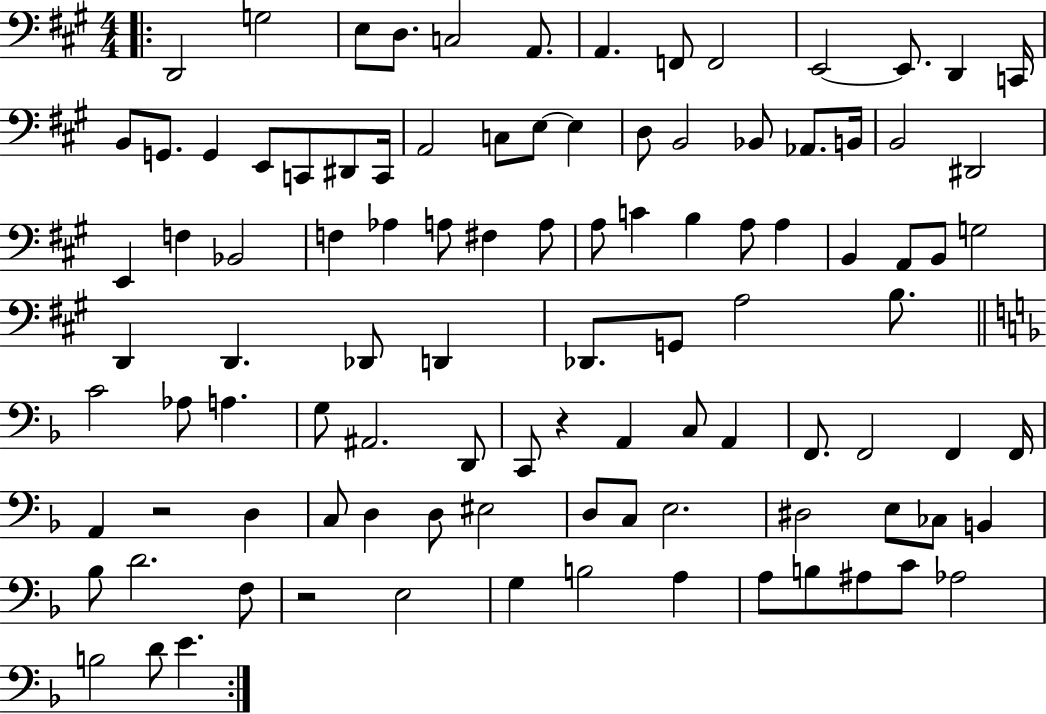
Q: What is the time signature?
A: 4/4